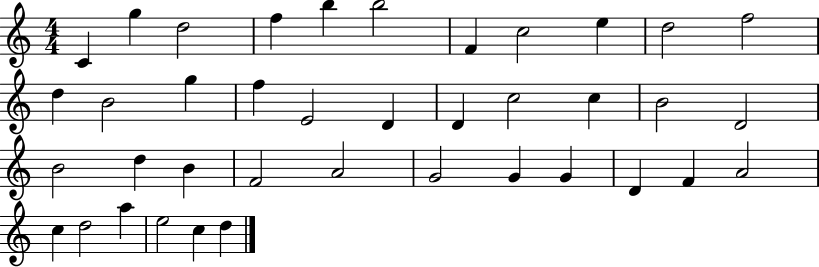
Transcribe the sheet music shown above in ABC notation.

X:1
T:
M:4/4
L:1/8
K:C
C2 g2 d4 | f2 b2 b4 | F2 c4 e2 | d4 f4 |
d2 B4 g2 | f2 E4 D2 | D2 c4 c2 | B4 D4 |
B4 d2 B2 | F4 A4 | G4 G2 G2 | D2 F2 A4 |
c2 d4 a2 | e4 c2 d2 |]